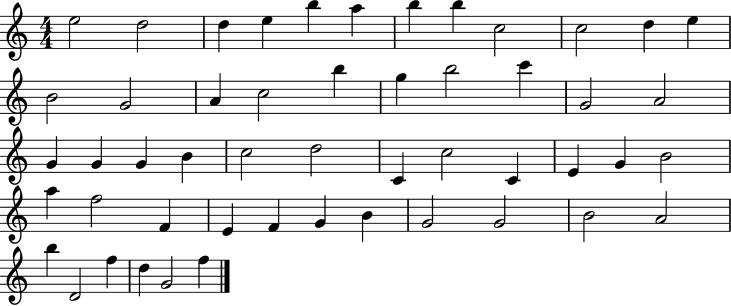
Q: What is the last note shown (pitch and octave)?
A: F5